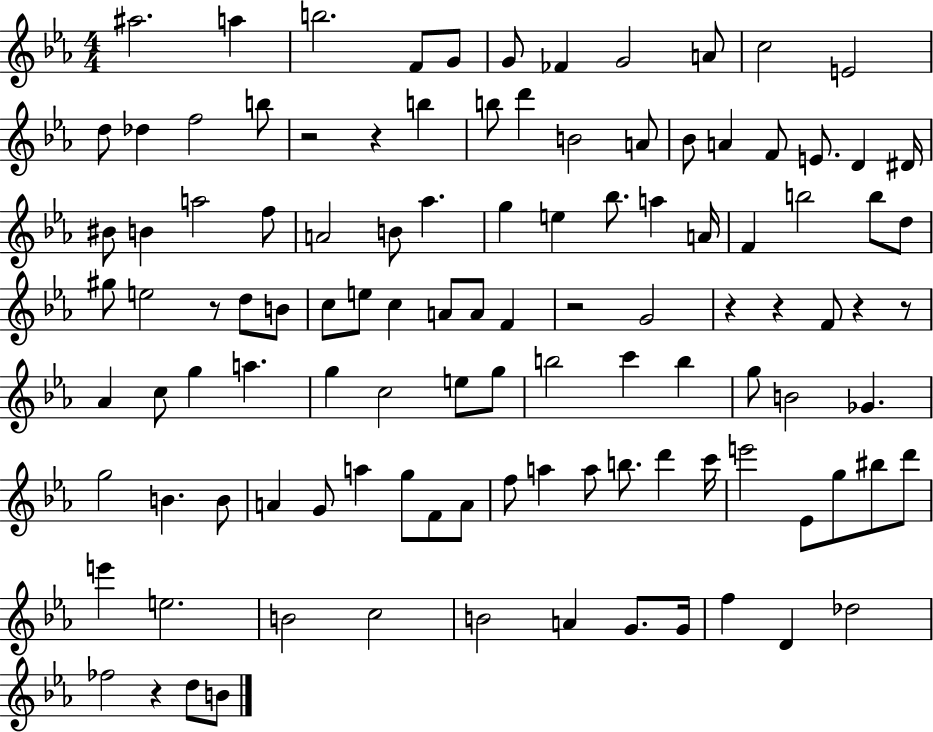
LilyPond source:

{
  \clef treble
  \numericTimeSignature
  \time 4/4
  \key ees \major
  ais''2. a''4 | b''2. f'8 g'8 | g'8 fes'4 g'2 a'8 | c''2 e'2 | \break d''8 des''4 f''2 b''8 | r2 r4 b''4 | b''8 d'''4 b'2 a'8 | bes'8 a'4 f'8 e'8. d'4 dis'16 | \break bis'8 b'4 a''2 f''8 | a'2 b'8 aes''4. | g''4 e''4 bes''8. a''4 a'16 | f'4 b''2 b''8 d''8 | \break gis''8 e''2 r8 d''8 b'8 | c''8 e''8 c''4 a'8 a'8 f'4 | r2 g'2 | r4 r4 f'8 r4 r8 | \break aes'4 c''8 g''4 a''4. | g''4 c''2 e''8 g''8 | b''2 c'''4 b''4 | g''8 b'2 ges'4. | \break g''2 b'4. b'8 | a'4 g'8 a''4 g''8 f'8 a'8 | f''8 a''4 a''8 b''8. d'''4 c'''16 | e'''2 ees'8 g''8 bis''8 d'''8 | \break e'''4 e''2. | b'2 c''2 | b'2 a'4 g'8. g'16 | f''4 d'4 des''2 | \break fes''2 r4 d''8 b'8 | \bar "|."
}